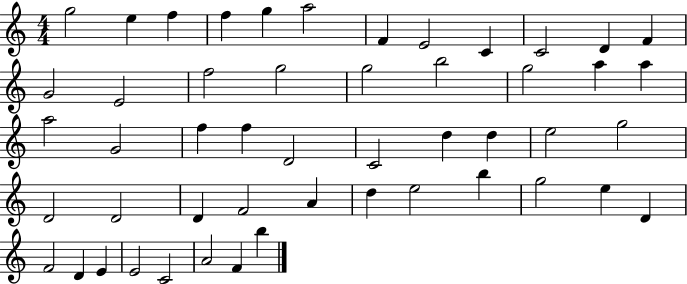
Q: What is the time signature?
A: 4/4